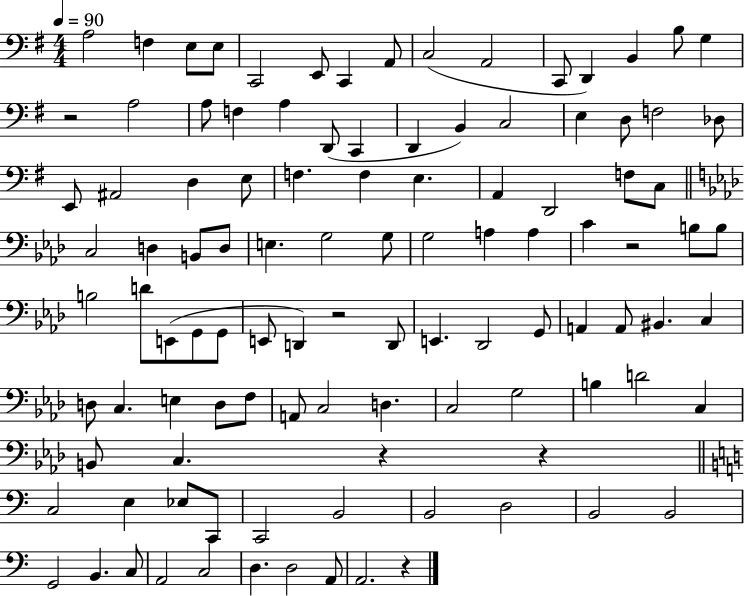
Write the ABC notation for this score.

X:1
T:
M:4/4
L:1/8
Q:1/4=90
K:G clef=bass
A,4 =F,2 E, E, | C,,4 E,, C,,2 A,, | (C,4 A,,4 | C,, D,,2) B,,2 B, G,2 |
z4 A,4 | A, =F,2 A,2 (D,, C,,2 | D,,2 B,,2) C,4 | E,2 D, =F,4 _D, |
E,, ^A,,4 D,2 E, | =F,3 =F,2 E,3 | A,,2 D,,4 =F, C, ||
K:Ab clef=bass
C,4 =D,2 =B,, =D, | =E,3 G,4 G, | G,4 =A,2 =A,2 | C2 z4 =B, =B, |
=B,4 =D (=E,, G,, G,, | =E,, =D,,2) z4 =D,, | =E,,3 D,,4 G,, | =A,,2 =A,, ^B,,3 C,2 |
=D, C,3 =E,2 =D, F, | =A,, C,4 =D,3 | C,4 G,4 | =B,2 =D4 C,2 |
=B,, C,3 z2 z2 ||
K:Am clef=bass
C,4 E,2 _E, C,, | C,,4 B,,4 | B,,4 D,4 | B,,4 B,,4 |
G,,4 B,,3 C, | A,,4 C,4 | D,3 D,4 A,, | A,,6 z2 |]